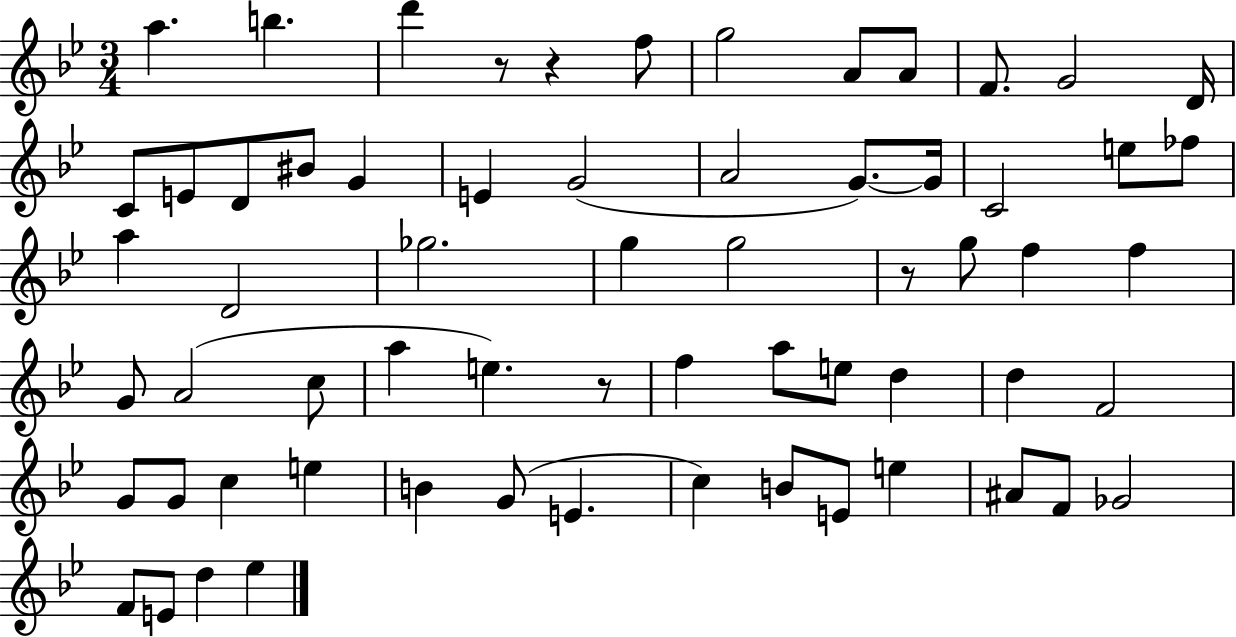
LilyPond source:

{
  \clef treble
  \numericTimeSignature
  \time 3/4
  \key bes \major
  a''4. b''4. | d'''4 r8 r4 f''8 | g''2 a'8 a'8 | f'8. g'2 d'16 | \break c'8 e'8 d'8 bis'8 g'4 | e'4 g'2( | a'2 g'8.~) g'16 | c'2 e''8 fes''8 | \break a''4 d'2 | ges''2. | g''4 g''2 | r8 g''8 f''4 f''4 | \break g'8 a'2( c''8 | a''4 e''4.) r8 | f''4 a''8 e''8 d''4 | d''4 f'2 | \break g'8 g'8 c''4 e''4 | b'4 g'8( e'4. | c''4) b'8 e'8 e''4 | ais'8 f'8 ges'2 | \break f'8 e'8 d''4 ees''4 | \bar "|."
}